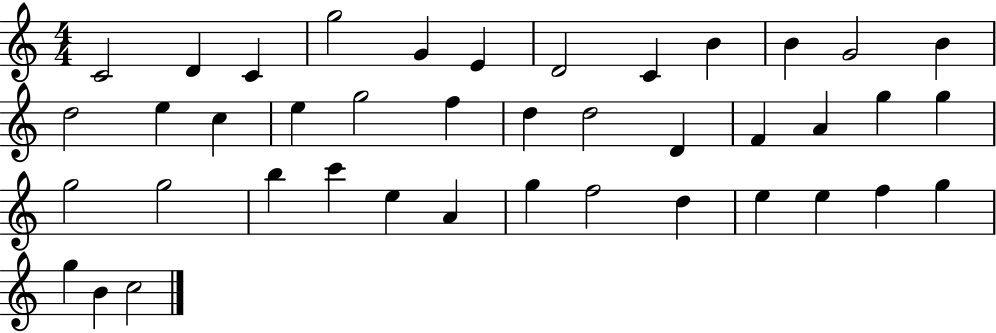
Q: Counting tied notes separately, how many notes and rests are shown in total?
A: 41